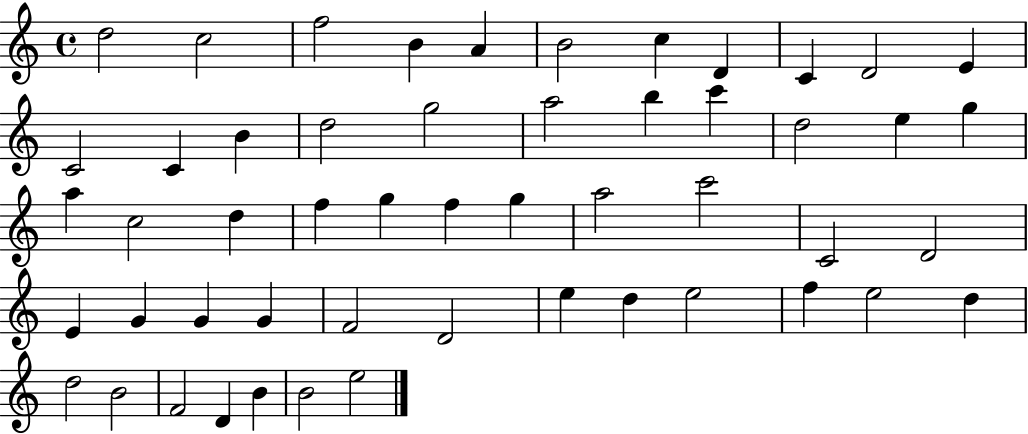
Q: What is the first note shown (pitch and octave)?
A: D5